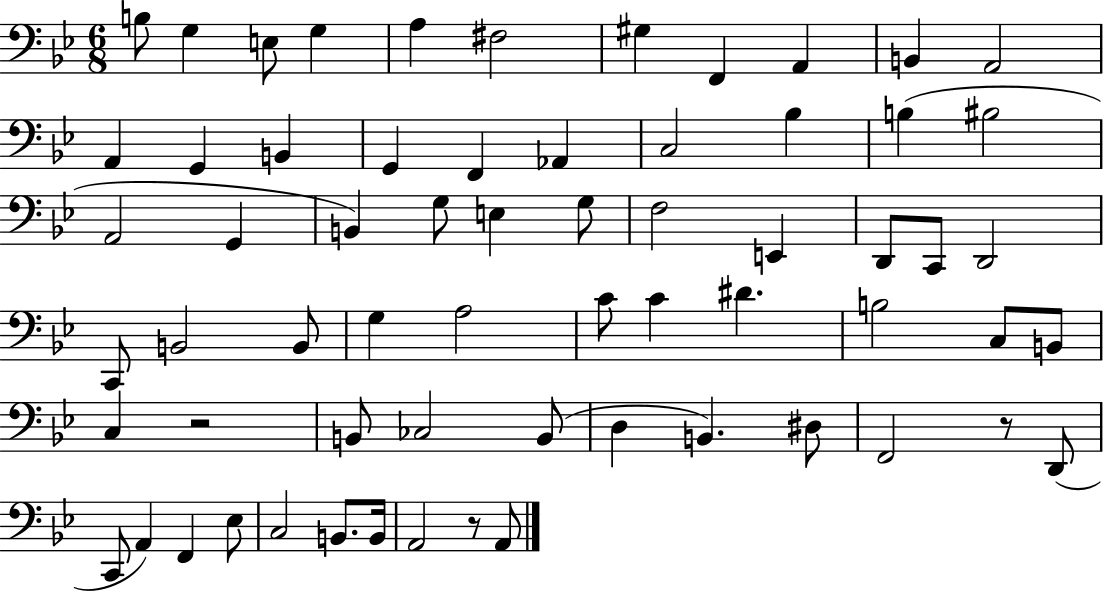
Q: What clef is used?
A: bass